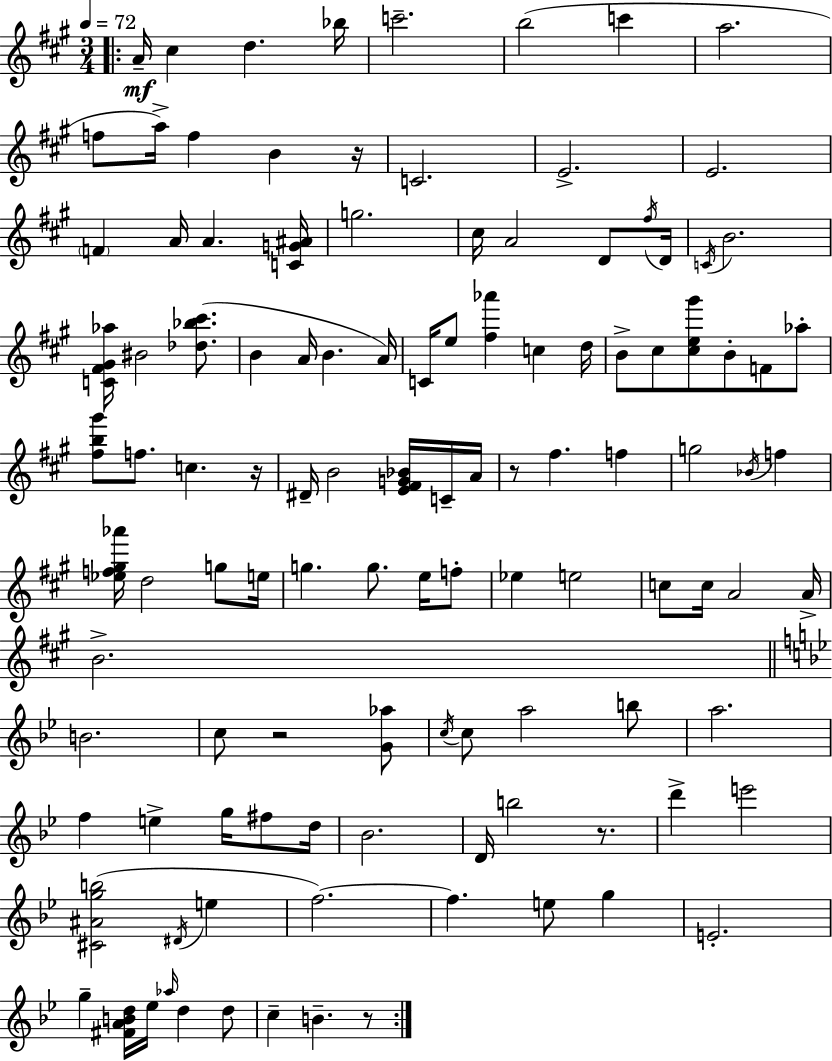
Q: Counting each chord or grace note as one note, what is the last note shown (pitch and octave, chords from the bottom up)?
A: B4